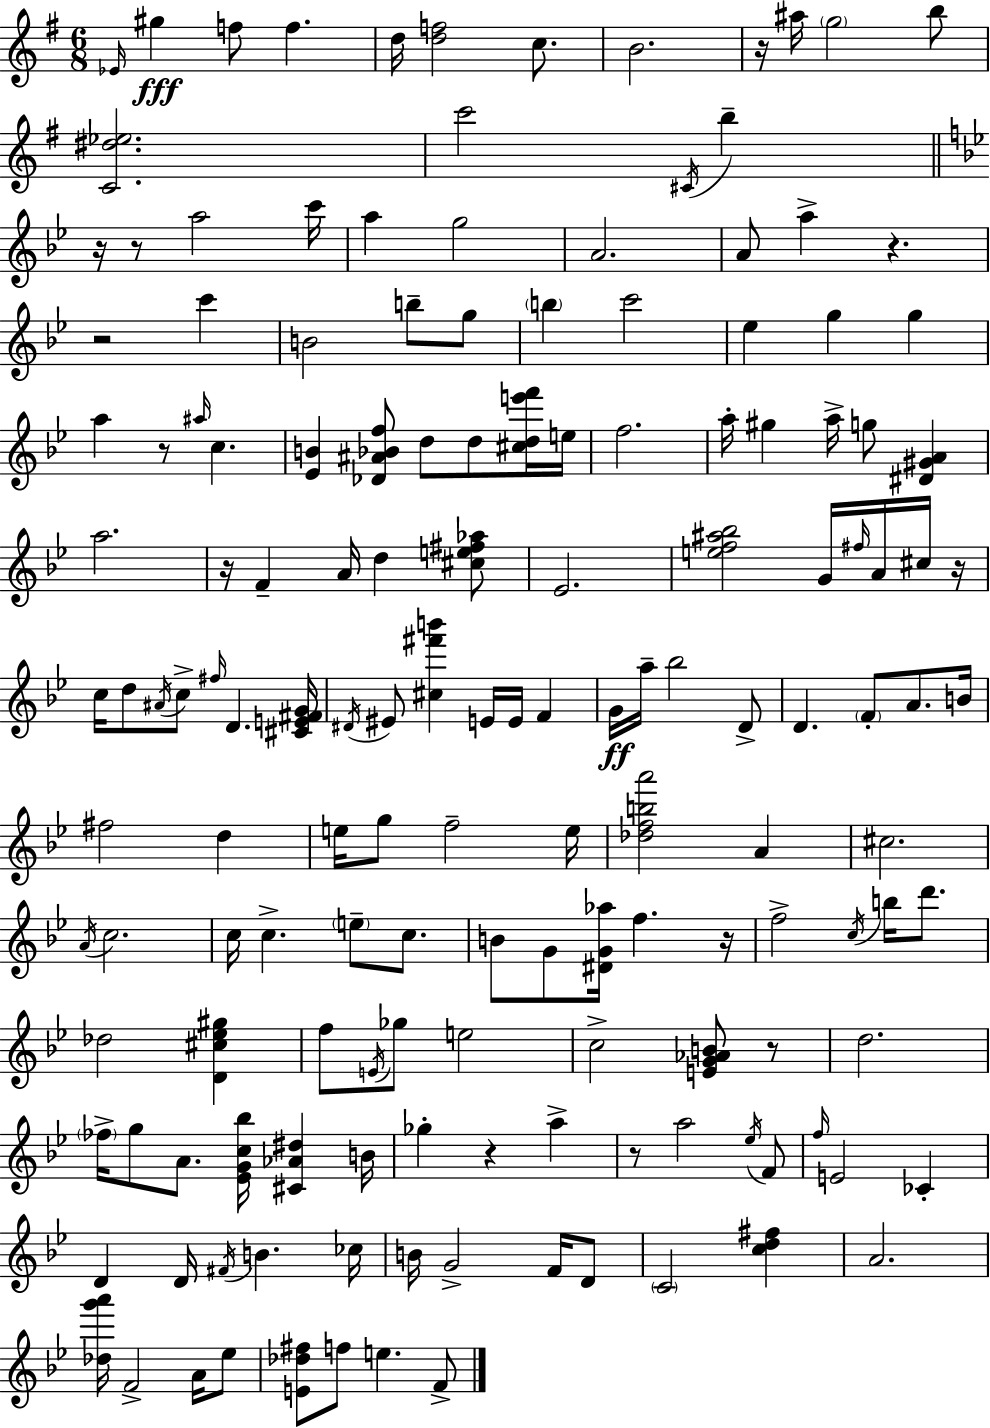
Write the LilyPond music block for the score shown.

{
  \clef treble
  \numericTimeSignature
  \time 6/8
  \key e \minor
  \grace { ees'16 }\fff gis''4 f''8 f''4. | d''16 <d'' f''>2 c''8. | b'2. | r16 ais''16 \parenthesize g''2 b''8 | \break <c' dis'' ees''>2. | c'''2 \acciaccatura { cis'16 } b''4-- | \bar "||" \break \key bes \major r16 r8 a''2 c'''16 | a''4 g''2 | a'2. | a'8 a''4-> r4. | \break r2 c'''4 | b'2 b''8-- g''8 | \parenthesize b''4 c'''2 | ees''4 g''4 g''4 | \break a''4 r8 \grace { ais''16 } c''4. | <ees' b'>4 <des' ais' bes' f''>8 d''8 d''8 <cis'' d'' e''' f'''>16 e''16 | f''2. | a''16-. gis''4 a''16-> g''8 <dis' gis' a'>4 | \break a''2. | r16 f'4-- a'16 d''4 <cis'' e'' fis'' aes''>8 | ees'2. | <e'' f'' ais'' bes''>2 g'16 \grace { fis''16 } a'16 cis''16 r16 | \break c''16 d''8 \acciaccatura { ais'16 } c''8-> \grace { fis''16 } d'4. <cis' e' fis' g'>16 | \acciaccatura { dis'16 } eis'8 <cis'' fis''' b'''>4 e'16 e'16 f'4 | g'16\ff a''16-- bes''2 d'8-> | d'4. \parenthesize f'8-. a'8. b'16 | \break fis''2 d''4 | e''16 g''8 f''2-- e''16 | <des'' f'' b'' a'''>2 a'4 | cis''2. | \break \acciaccatura { a'16 } c''2. | c''16 c''4.-> \parenthesize e''8-- c''8. | b'8 g'8 <dis' g' aes''>16 f''4. r16 | f''2-> \acciaccatura { c''16 } b''16 d'''8. | \break des''2 <d' cis'' ees'' gis''>4 | f''8 \acciaccatura { e'16 } ges''8 e''2 | c''2-> <e' g' aes' b'>8 r8 | d''2. | \break \parenthesize fes''16-> g''8 a'8. <ees' g' c'' bes''>16 <cis' aes' dis''>4 b'16 | ges''4-. r4 a''4-> | r8 a''2 \acciaccatura { ees''16 } f'8 | \grace { f''16 } e'2 ces'4-. | \break d'4 d'16 \acciaccatura { fis'16 } b'4. ces''16 | b'16 g'2-> f'16 d'8 | \parenthesize c'2 <c'' d'' fis''>4 | a'2. | \break <des'' g''' a'''>16 f'2-> a'16 ees''8 | <e' des'' fis''>8 f''8 e''4. f'8-> | \bar "|."
}